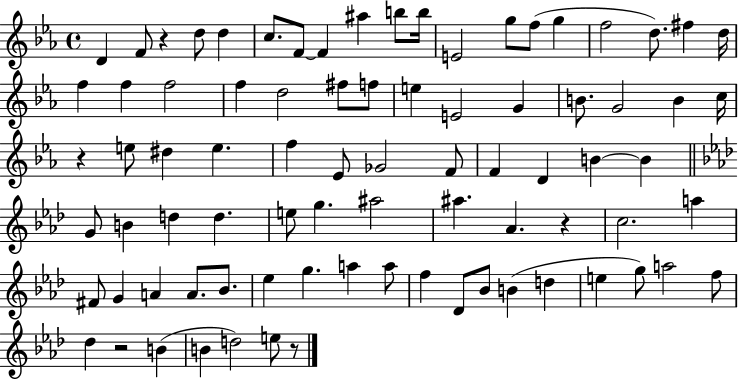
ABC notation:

X:1
T:
M:C
L:1/8
K:Eb
D2 F z2 d d2 | c3/2 F- F2 ^a2 =b =b/2 | =E4 g (f g2 | f4 d3/2) ^f2 d/2 |
f2 f2 f4 | f2 d4 ^f =f | =e2 =E4 G2 | =B3/2 G4 =B2 c/2 |
z2 =e ^d2 =e3 | f2 E _G4 F | F2 D2 =B2- =B2 ||
K:Fm
G =B2 =d2 =d3 | =e g3 ^a4 | ^a3 _A3 z2 | c6 =a2 |
^F G2 =A2 =A3/2 B3/2 | e2 g3 =a2 =a | f2 D B (=B2 =d2 | =e2 g) =a4 f |
d2 z4 (=B2 | =B2 =d4) =e z |]